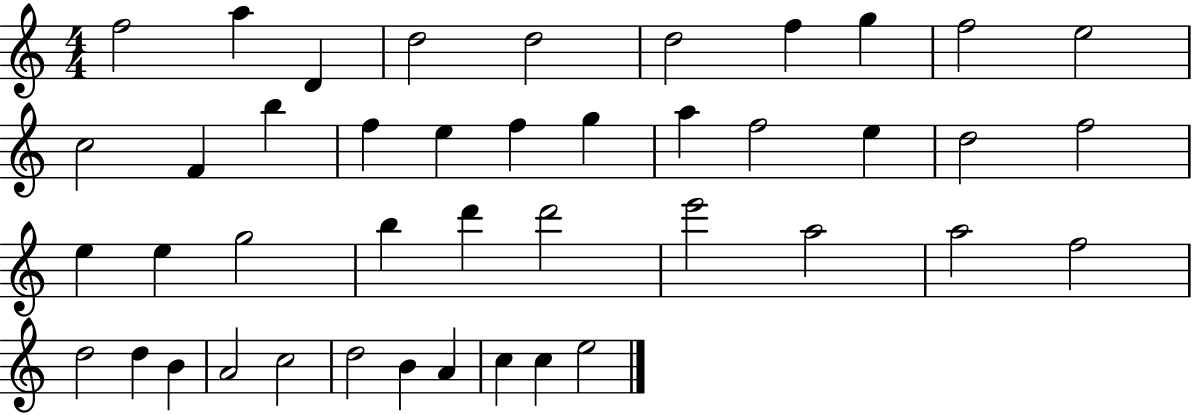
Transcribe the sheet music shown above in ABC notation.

X:1
T:
M:4/4
L:1/8
K:C
f4 a2 D2 | d4 d4 | d4 f2 g2 | f4 e4 |
c4 F2 b2 | f2 e2 f2 g2 | a2 f4 e2 | d4 f4 |
e2 e2 g4 | b2 d'2 d'4 | e'4 a4 | a4 f4 |
d4 d2 B2 | A4 c4 | d4 B2 A2 | c2 c2 e4 |]